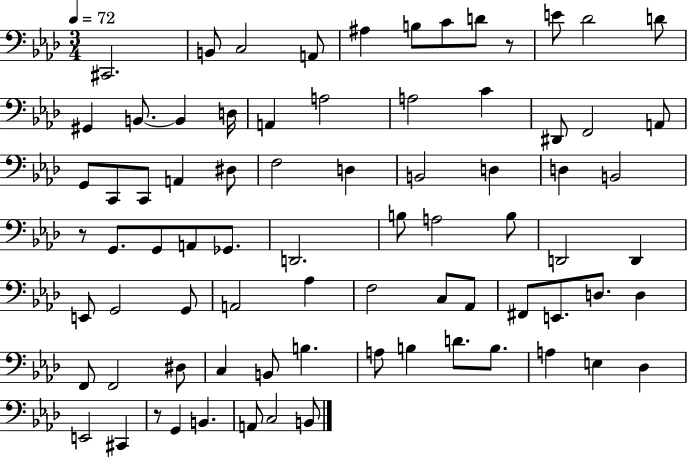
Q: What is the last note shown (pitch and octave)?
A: B2